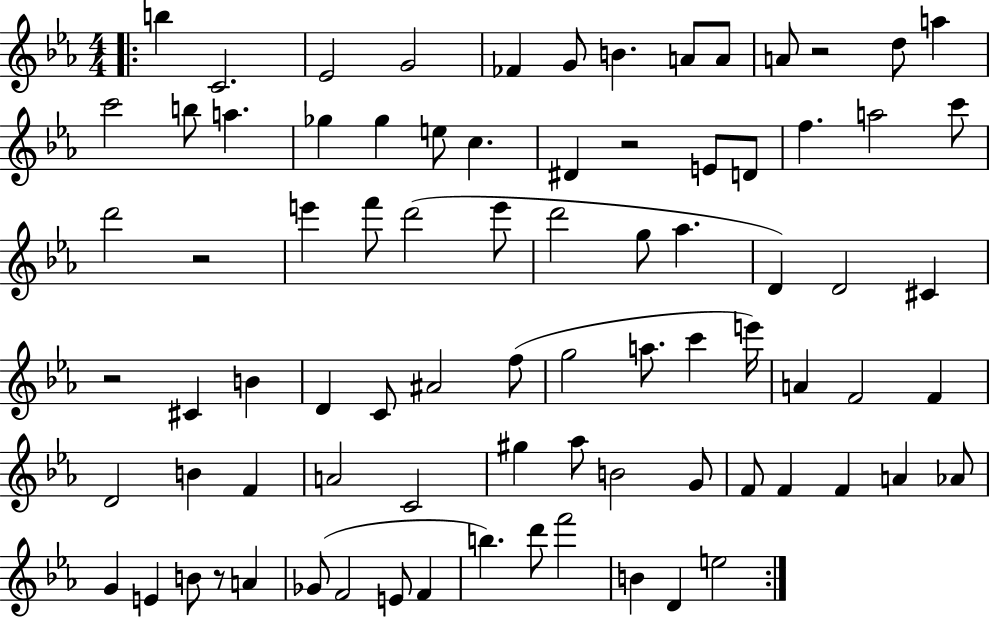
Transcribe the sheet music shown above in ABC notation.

X:1
T:
M:4/4
L:1/8
K:Eb
|: =b2 C6 | E4 G4 | _F2 G =B3 =A =A | =A z4 d =a2 |
c'4 =b =a3 | _g2 _g2 =e c3 | ^D2 z4 =E =D | f3 =a4 c' |
d'4 z4 | =e'2 f' (d'4 =e' | d'4 g a3 | D2) D4 ^C2 |
z4 ^C2 =B2 | D2 C ^A4 (f | g4 =a3/2 c'2 =e'/2) | =A2 F4 F2 |
D4 =B2 F2 | =A4 C4 | ^g2 a =B4 =G | F F2 F2 =A2 _A |
G2 =E2 =B z =A2 | (_G F4 =E F2 | =b3) d' f'4 | =B2 D2 =e4 :|